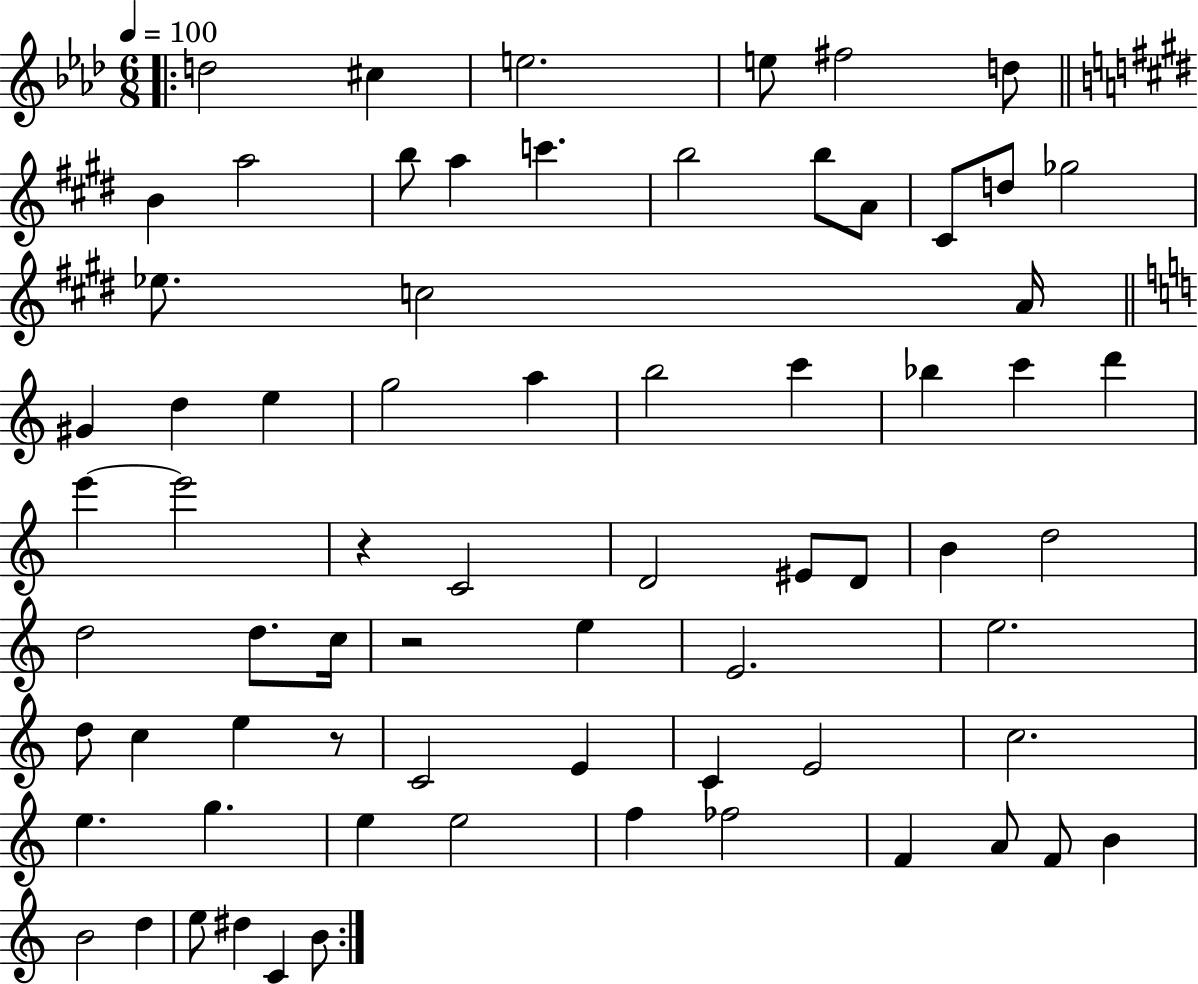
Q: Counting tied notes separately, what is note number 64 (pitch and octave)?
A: D5